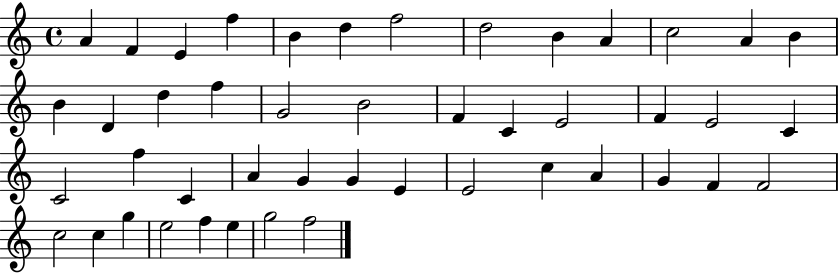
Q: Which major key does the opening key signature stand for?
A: C major